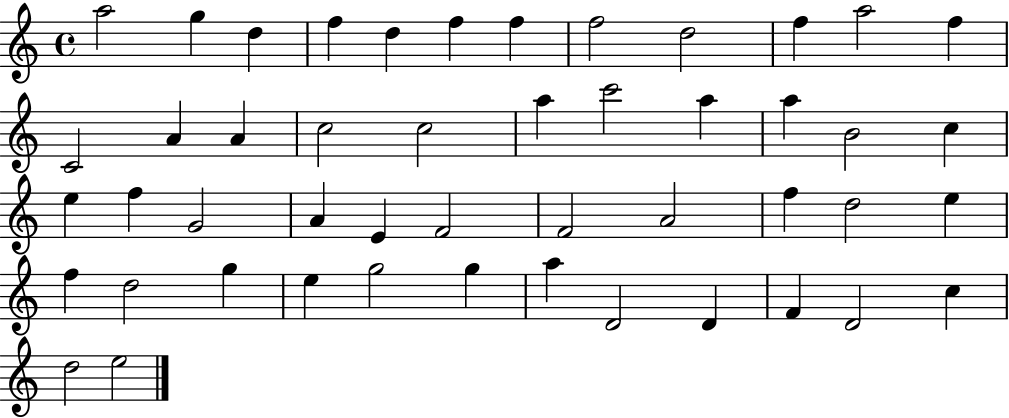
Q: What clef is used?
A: treble